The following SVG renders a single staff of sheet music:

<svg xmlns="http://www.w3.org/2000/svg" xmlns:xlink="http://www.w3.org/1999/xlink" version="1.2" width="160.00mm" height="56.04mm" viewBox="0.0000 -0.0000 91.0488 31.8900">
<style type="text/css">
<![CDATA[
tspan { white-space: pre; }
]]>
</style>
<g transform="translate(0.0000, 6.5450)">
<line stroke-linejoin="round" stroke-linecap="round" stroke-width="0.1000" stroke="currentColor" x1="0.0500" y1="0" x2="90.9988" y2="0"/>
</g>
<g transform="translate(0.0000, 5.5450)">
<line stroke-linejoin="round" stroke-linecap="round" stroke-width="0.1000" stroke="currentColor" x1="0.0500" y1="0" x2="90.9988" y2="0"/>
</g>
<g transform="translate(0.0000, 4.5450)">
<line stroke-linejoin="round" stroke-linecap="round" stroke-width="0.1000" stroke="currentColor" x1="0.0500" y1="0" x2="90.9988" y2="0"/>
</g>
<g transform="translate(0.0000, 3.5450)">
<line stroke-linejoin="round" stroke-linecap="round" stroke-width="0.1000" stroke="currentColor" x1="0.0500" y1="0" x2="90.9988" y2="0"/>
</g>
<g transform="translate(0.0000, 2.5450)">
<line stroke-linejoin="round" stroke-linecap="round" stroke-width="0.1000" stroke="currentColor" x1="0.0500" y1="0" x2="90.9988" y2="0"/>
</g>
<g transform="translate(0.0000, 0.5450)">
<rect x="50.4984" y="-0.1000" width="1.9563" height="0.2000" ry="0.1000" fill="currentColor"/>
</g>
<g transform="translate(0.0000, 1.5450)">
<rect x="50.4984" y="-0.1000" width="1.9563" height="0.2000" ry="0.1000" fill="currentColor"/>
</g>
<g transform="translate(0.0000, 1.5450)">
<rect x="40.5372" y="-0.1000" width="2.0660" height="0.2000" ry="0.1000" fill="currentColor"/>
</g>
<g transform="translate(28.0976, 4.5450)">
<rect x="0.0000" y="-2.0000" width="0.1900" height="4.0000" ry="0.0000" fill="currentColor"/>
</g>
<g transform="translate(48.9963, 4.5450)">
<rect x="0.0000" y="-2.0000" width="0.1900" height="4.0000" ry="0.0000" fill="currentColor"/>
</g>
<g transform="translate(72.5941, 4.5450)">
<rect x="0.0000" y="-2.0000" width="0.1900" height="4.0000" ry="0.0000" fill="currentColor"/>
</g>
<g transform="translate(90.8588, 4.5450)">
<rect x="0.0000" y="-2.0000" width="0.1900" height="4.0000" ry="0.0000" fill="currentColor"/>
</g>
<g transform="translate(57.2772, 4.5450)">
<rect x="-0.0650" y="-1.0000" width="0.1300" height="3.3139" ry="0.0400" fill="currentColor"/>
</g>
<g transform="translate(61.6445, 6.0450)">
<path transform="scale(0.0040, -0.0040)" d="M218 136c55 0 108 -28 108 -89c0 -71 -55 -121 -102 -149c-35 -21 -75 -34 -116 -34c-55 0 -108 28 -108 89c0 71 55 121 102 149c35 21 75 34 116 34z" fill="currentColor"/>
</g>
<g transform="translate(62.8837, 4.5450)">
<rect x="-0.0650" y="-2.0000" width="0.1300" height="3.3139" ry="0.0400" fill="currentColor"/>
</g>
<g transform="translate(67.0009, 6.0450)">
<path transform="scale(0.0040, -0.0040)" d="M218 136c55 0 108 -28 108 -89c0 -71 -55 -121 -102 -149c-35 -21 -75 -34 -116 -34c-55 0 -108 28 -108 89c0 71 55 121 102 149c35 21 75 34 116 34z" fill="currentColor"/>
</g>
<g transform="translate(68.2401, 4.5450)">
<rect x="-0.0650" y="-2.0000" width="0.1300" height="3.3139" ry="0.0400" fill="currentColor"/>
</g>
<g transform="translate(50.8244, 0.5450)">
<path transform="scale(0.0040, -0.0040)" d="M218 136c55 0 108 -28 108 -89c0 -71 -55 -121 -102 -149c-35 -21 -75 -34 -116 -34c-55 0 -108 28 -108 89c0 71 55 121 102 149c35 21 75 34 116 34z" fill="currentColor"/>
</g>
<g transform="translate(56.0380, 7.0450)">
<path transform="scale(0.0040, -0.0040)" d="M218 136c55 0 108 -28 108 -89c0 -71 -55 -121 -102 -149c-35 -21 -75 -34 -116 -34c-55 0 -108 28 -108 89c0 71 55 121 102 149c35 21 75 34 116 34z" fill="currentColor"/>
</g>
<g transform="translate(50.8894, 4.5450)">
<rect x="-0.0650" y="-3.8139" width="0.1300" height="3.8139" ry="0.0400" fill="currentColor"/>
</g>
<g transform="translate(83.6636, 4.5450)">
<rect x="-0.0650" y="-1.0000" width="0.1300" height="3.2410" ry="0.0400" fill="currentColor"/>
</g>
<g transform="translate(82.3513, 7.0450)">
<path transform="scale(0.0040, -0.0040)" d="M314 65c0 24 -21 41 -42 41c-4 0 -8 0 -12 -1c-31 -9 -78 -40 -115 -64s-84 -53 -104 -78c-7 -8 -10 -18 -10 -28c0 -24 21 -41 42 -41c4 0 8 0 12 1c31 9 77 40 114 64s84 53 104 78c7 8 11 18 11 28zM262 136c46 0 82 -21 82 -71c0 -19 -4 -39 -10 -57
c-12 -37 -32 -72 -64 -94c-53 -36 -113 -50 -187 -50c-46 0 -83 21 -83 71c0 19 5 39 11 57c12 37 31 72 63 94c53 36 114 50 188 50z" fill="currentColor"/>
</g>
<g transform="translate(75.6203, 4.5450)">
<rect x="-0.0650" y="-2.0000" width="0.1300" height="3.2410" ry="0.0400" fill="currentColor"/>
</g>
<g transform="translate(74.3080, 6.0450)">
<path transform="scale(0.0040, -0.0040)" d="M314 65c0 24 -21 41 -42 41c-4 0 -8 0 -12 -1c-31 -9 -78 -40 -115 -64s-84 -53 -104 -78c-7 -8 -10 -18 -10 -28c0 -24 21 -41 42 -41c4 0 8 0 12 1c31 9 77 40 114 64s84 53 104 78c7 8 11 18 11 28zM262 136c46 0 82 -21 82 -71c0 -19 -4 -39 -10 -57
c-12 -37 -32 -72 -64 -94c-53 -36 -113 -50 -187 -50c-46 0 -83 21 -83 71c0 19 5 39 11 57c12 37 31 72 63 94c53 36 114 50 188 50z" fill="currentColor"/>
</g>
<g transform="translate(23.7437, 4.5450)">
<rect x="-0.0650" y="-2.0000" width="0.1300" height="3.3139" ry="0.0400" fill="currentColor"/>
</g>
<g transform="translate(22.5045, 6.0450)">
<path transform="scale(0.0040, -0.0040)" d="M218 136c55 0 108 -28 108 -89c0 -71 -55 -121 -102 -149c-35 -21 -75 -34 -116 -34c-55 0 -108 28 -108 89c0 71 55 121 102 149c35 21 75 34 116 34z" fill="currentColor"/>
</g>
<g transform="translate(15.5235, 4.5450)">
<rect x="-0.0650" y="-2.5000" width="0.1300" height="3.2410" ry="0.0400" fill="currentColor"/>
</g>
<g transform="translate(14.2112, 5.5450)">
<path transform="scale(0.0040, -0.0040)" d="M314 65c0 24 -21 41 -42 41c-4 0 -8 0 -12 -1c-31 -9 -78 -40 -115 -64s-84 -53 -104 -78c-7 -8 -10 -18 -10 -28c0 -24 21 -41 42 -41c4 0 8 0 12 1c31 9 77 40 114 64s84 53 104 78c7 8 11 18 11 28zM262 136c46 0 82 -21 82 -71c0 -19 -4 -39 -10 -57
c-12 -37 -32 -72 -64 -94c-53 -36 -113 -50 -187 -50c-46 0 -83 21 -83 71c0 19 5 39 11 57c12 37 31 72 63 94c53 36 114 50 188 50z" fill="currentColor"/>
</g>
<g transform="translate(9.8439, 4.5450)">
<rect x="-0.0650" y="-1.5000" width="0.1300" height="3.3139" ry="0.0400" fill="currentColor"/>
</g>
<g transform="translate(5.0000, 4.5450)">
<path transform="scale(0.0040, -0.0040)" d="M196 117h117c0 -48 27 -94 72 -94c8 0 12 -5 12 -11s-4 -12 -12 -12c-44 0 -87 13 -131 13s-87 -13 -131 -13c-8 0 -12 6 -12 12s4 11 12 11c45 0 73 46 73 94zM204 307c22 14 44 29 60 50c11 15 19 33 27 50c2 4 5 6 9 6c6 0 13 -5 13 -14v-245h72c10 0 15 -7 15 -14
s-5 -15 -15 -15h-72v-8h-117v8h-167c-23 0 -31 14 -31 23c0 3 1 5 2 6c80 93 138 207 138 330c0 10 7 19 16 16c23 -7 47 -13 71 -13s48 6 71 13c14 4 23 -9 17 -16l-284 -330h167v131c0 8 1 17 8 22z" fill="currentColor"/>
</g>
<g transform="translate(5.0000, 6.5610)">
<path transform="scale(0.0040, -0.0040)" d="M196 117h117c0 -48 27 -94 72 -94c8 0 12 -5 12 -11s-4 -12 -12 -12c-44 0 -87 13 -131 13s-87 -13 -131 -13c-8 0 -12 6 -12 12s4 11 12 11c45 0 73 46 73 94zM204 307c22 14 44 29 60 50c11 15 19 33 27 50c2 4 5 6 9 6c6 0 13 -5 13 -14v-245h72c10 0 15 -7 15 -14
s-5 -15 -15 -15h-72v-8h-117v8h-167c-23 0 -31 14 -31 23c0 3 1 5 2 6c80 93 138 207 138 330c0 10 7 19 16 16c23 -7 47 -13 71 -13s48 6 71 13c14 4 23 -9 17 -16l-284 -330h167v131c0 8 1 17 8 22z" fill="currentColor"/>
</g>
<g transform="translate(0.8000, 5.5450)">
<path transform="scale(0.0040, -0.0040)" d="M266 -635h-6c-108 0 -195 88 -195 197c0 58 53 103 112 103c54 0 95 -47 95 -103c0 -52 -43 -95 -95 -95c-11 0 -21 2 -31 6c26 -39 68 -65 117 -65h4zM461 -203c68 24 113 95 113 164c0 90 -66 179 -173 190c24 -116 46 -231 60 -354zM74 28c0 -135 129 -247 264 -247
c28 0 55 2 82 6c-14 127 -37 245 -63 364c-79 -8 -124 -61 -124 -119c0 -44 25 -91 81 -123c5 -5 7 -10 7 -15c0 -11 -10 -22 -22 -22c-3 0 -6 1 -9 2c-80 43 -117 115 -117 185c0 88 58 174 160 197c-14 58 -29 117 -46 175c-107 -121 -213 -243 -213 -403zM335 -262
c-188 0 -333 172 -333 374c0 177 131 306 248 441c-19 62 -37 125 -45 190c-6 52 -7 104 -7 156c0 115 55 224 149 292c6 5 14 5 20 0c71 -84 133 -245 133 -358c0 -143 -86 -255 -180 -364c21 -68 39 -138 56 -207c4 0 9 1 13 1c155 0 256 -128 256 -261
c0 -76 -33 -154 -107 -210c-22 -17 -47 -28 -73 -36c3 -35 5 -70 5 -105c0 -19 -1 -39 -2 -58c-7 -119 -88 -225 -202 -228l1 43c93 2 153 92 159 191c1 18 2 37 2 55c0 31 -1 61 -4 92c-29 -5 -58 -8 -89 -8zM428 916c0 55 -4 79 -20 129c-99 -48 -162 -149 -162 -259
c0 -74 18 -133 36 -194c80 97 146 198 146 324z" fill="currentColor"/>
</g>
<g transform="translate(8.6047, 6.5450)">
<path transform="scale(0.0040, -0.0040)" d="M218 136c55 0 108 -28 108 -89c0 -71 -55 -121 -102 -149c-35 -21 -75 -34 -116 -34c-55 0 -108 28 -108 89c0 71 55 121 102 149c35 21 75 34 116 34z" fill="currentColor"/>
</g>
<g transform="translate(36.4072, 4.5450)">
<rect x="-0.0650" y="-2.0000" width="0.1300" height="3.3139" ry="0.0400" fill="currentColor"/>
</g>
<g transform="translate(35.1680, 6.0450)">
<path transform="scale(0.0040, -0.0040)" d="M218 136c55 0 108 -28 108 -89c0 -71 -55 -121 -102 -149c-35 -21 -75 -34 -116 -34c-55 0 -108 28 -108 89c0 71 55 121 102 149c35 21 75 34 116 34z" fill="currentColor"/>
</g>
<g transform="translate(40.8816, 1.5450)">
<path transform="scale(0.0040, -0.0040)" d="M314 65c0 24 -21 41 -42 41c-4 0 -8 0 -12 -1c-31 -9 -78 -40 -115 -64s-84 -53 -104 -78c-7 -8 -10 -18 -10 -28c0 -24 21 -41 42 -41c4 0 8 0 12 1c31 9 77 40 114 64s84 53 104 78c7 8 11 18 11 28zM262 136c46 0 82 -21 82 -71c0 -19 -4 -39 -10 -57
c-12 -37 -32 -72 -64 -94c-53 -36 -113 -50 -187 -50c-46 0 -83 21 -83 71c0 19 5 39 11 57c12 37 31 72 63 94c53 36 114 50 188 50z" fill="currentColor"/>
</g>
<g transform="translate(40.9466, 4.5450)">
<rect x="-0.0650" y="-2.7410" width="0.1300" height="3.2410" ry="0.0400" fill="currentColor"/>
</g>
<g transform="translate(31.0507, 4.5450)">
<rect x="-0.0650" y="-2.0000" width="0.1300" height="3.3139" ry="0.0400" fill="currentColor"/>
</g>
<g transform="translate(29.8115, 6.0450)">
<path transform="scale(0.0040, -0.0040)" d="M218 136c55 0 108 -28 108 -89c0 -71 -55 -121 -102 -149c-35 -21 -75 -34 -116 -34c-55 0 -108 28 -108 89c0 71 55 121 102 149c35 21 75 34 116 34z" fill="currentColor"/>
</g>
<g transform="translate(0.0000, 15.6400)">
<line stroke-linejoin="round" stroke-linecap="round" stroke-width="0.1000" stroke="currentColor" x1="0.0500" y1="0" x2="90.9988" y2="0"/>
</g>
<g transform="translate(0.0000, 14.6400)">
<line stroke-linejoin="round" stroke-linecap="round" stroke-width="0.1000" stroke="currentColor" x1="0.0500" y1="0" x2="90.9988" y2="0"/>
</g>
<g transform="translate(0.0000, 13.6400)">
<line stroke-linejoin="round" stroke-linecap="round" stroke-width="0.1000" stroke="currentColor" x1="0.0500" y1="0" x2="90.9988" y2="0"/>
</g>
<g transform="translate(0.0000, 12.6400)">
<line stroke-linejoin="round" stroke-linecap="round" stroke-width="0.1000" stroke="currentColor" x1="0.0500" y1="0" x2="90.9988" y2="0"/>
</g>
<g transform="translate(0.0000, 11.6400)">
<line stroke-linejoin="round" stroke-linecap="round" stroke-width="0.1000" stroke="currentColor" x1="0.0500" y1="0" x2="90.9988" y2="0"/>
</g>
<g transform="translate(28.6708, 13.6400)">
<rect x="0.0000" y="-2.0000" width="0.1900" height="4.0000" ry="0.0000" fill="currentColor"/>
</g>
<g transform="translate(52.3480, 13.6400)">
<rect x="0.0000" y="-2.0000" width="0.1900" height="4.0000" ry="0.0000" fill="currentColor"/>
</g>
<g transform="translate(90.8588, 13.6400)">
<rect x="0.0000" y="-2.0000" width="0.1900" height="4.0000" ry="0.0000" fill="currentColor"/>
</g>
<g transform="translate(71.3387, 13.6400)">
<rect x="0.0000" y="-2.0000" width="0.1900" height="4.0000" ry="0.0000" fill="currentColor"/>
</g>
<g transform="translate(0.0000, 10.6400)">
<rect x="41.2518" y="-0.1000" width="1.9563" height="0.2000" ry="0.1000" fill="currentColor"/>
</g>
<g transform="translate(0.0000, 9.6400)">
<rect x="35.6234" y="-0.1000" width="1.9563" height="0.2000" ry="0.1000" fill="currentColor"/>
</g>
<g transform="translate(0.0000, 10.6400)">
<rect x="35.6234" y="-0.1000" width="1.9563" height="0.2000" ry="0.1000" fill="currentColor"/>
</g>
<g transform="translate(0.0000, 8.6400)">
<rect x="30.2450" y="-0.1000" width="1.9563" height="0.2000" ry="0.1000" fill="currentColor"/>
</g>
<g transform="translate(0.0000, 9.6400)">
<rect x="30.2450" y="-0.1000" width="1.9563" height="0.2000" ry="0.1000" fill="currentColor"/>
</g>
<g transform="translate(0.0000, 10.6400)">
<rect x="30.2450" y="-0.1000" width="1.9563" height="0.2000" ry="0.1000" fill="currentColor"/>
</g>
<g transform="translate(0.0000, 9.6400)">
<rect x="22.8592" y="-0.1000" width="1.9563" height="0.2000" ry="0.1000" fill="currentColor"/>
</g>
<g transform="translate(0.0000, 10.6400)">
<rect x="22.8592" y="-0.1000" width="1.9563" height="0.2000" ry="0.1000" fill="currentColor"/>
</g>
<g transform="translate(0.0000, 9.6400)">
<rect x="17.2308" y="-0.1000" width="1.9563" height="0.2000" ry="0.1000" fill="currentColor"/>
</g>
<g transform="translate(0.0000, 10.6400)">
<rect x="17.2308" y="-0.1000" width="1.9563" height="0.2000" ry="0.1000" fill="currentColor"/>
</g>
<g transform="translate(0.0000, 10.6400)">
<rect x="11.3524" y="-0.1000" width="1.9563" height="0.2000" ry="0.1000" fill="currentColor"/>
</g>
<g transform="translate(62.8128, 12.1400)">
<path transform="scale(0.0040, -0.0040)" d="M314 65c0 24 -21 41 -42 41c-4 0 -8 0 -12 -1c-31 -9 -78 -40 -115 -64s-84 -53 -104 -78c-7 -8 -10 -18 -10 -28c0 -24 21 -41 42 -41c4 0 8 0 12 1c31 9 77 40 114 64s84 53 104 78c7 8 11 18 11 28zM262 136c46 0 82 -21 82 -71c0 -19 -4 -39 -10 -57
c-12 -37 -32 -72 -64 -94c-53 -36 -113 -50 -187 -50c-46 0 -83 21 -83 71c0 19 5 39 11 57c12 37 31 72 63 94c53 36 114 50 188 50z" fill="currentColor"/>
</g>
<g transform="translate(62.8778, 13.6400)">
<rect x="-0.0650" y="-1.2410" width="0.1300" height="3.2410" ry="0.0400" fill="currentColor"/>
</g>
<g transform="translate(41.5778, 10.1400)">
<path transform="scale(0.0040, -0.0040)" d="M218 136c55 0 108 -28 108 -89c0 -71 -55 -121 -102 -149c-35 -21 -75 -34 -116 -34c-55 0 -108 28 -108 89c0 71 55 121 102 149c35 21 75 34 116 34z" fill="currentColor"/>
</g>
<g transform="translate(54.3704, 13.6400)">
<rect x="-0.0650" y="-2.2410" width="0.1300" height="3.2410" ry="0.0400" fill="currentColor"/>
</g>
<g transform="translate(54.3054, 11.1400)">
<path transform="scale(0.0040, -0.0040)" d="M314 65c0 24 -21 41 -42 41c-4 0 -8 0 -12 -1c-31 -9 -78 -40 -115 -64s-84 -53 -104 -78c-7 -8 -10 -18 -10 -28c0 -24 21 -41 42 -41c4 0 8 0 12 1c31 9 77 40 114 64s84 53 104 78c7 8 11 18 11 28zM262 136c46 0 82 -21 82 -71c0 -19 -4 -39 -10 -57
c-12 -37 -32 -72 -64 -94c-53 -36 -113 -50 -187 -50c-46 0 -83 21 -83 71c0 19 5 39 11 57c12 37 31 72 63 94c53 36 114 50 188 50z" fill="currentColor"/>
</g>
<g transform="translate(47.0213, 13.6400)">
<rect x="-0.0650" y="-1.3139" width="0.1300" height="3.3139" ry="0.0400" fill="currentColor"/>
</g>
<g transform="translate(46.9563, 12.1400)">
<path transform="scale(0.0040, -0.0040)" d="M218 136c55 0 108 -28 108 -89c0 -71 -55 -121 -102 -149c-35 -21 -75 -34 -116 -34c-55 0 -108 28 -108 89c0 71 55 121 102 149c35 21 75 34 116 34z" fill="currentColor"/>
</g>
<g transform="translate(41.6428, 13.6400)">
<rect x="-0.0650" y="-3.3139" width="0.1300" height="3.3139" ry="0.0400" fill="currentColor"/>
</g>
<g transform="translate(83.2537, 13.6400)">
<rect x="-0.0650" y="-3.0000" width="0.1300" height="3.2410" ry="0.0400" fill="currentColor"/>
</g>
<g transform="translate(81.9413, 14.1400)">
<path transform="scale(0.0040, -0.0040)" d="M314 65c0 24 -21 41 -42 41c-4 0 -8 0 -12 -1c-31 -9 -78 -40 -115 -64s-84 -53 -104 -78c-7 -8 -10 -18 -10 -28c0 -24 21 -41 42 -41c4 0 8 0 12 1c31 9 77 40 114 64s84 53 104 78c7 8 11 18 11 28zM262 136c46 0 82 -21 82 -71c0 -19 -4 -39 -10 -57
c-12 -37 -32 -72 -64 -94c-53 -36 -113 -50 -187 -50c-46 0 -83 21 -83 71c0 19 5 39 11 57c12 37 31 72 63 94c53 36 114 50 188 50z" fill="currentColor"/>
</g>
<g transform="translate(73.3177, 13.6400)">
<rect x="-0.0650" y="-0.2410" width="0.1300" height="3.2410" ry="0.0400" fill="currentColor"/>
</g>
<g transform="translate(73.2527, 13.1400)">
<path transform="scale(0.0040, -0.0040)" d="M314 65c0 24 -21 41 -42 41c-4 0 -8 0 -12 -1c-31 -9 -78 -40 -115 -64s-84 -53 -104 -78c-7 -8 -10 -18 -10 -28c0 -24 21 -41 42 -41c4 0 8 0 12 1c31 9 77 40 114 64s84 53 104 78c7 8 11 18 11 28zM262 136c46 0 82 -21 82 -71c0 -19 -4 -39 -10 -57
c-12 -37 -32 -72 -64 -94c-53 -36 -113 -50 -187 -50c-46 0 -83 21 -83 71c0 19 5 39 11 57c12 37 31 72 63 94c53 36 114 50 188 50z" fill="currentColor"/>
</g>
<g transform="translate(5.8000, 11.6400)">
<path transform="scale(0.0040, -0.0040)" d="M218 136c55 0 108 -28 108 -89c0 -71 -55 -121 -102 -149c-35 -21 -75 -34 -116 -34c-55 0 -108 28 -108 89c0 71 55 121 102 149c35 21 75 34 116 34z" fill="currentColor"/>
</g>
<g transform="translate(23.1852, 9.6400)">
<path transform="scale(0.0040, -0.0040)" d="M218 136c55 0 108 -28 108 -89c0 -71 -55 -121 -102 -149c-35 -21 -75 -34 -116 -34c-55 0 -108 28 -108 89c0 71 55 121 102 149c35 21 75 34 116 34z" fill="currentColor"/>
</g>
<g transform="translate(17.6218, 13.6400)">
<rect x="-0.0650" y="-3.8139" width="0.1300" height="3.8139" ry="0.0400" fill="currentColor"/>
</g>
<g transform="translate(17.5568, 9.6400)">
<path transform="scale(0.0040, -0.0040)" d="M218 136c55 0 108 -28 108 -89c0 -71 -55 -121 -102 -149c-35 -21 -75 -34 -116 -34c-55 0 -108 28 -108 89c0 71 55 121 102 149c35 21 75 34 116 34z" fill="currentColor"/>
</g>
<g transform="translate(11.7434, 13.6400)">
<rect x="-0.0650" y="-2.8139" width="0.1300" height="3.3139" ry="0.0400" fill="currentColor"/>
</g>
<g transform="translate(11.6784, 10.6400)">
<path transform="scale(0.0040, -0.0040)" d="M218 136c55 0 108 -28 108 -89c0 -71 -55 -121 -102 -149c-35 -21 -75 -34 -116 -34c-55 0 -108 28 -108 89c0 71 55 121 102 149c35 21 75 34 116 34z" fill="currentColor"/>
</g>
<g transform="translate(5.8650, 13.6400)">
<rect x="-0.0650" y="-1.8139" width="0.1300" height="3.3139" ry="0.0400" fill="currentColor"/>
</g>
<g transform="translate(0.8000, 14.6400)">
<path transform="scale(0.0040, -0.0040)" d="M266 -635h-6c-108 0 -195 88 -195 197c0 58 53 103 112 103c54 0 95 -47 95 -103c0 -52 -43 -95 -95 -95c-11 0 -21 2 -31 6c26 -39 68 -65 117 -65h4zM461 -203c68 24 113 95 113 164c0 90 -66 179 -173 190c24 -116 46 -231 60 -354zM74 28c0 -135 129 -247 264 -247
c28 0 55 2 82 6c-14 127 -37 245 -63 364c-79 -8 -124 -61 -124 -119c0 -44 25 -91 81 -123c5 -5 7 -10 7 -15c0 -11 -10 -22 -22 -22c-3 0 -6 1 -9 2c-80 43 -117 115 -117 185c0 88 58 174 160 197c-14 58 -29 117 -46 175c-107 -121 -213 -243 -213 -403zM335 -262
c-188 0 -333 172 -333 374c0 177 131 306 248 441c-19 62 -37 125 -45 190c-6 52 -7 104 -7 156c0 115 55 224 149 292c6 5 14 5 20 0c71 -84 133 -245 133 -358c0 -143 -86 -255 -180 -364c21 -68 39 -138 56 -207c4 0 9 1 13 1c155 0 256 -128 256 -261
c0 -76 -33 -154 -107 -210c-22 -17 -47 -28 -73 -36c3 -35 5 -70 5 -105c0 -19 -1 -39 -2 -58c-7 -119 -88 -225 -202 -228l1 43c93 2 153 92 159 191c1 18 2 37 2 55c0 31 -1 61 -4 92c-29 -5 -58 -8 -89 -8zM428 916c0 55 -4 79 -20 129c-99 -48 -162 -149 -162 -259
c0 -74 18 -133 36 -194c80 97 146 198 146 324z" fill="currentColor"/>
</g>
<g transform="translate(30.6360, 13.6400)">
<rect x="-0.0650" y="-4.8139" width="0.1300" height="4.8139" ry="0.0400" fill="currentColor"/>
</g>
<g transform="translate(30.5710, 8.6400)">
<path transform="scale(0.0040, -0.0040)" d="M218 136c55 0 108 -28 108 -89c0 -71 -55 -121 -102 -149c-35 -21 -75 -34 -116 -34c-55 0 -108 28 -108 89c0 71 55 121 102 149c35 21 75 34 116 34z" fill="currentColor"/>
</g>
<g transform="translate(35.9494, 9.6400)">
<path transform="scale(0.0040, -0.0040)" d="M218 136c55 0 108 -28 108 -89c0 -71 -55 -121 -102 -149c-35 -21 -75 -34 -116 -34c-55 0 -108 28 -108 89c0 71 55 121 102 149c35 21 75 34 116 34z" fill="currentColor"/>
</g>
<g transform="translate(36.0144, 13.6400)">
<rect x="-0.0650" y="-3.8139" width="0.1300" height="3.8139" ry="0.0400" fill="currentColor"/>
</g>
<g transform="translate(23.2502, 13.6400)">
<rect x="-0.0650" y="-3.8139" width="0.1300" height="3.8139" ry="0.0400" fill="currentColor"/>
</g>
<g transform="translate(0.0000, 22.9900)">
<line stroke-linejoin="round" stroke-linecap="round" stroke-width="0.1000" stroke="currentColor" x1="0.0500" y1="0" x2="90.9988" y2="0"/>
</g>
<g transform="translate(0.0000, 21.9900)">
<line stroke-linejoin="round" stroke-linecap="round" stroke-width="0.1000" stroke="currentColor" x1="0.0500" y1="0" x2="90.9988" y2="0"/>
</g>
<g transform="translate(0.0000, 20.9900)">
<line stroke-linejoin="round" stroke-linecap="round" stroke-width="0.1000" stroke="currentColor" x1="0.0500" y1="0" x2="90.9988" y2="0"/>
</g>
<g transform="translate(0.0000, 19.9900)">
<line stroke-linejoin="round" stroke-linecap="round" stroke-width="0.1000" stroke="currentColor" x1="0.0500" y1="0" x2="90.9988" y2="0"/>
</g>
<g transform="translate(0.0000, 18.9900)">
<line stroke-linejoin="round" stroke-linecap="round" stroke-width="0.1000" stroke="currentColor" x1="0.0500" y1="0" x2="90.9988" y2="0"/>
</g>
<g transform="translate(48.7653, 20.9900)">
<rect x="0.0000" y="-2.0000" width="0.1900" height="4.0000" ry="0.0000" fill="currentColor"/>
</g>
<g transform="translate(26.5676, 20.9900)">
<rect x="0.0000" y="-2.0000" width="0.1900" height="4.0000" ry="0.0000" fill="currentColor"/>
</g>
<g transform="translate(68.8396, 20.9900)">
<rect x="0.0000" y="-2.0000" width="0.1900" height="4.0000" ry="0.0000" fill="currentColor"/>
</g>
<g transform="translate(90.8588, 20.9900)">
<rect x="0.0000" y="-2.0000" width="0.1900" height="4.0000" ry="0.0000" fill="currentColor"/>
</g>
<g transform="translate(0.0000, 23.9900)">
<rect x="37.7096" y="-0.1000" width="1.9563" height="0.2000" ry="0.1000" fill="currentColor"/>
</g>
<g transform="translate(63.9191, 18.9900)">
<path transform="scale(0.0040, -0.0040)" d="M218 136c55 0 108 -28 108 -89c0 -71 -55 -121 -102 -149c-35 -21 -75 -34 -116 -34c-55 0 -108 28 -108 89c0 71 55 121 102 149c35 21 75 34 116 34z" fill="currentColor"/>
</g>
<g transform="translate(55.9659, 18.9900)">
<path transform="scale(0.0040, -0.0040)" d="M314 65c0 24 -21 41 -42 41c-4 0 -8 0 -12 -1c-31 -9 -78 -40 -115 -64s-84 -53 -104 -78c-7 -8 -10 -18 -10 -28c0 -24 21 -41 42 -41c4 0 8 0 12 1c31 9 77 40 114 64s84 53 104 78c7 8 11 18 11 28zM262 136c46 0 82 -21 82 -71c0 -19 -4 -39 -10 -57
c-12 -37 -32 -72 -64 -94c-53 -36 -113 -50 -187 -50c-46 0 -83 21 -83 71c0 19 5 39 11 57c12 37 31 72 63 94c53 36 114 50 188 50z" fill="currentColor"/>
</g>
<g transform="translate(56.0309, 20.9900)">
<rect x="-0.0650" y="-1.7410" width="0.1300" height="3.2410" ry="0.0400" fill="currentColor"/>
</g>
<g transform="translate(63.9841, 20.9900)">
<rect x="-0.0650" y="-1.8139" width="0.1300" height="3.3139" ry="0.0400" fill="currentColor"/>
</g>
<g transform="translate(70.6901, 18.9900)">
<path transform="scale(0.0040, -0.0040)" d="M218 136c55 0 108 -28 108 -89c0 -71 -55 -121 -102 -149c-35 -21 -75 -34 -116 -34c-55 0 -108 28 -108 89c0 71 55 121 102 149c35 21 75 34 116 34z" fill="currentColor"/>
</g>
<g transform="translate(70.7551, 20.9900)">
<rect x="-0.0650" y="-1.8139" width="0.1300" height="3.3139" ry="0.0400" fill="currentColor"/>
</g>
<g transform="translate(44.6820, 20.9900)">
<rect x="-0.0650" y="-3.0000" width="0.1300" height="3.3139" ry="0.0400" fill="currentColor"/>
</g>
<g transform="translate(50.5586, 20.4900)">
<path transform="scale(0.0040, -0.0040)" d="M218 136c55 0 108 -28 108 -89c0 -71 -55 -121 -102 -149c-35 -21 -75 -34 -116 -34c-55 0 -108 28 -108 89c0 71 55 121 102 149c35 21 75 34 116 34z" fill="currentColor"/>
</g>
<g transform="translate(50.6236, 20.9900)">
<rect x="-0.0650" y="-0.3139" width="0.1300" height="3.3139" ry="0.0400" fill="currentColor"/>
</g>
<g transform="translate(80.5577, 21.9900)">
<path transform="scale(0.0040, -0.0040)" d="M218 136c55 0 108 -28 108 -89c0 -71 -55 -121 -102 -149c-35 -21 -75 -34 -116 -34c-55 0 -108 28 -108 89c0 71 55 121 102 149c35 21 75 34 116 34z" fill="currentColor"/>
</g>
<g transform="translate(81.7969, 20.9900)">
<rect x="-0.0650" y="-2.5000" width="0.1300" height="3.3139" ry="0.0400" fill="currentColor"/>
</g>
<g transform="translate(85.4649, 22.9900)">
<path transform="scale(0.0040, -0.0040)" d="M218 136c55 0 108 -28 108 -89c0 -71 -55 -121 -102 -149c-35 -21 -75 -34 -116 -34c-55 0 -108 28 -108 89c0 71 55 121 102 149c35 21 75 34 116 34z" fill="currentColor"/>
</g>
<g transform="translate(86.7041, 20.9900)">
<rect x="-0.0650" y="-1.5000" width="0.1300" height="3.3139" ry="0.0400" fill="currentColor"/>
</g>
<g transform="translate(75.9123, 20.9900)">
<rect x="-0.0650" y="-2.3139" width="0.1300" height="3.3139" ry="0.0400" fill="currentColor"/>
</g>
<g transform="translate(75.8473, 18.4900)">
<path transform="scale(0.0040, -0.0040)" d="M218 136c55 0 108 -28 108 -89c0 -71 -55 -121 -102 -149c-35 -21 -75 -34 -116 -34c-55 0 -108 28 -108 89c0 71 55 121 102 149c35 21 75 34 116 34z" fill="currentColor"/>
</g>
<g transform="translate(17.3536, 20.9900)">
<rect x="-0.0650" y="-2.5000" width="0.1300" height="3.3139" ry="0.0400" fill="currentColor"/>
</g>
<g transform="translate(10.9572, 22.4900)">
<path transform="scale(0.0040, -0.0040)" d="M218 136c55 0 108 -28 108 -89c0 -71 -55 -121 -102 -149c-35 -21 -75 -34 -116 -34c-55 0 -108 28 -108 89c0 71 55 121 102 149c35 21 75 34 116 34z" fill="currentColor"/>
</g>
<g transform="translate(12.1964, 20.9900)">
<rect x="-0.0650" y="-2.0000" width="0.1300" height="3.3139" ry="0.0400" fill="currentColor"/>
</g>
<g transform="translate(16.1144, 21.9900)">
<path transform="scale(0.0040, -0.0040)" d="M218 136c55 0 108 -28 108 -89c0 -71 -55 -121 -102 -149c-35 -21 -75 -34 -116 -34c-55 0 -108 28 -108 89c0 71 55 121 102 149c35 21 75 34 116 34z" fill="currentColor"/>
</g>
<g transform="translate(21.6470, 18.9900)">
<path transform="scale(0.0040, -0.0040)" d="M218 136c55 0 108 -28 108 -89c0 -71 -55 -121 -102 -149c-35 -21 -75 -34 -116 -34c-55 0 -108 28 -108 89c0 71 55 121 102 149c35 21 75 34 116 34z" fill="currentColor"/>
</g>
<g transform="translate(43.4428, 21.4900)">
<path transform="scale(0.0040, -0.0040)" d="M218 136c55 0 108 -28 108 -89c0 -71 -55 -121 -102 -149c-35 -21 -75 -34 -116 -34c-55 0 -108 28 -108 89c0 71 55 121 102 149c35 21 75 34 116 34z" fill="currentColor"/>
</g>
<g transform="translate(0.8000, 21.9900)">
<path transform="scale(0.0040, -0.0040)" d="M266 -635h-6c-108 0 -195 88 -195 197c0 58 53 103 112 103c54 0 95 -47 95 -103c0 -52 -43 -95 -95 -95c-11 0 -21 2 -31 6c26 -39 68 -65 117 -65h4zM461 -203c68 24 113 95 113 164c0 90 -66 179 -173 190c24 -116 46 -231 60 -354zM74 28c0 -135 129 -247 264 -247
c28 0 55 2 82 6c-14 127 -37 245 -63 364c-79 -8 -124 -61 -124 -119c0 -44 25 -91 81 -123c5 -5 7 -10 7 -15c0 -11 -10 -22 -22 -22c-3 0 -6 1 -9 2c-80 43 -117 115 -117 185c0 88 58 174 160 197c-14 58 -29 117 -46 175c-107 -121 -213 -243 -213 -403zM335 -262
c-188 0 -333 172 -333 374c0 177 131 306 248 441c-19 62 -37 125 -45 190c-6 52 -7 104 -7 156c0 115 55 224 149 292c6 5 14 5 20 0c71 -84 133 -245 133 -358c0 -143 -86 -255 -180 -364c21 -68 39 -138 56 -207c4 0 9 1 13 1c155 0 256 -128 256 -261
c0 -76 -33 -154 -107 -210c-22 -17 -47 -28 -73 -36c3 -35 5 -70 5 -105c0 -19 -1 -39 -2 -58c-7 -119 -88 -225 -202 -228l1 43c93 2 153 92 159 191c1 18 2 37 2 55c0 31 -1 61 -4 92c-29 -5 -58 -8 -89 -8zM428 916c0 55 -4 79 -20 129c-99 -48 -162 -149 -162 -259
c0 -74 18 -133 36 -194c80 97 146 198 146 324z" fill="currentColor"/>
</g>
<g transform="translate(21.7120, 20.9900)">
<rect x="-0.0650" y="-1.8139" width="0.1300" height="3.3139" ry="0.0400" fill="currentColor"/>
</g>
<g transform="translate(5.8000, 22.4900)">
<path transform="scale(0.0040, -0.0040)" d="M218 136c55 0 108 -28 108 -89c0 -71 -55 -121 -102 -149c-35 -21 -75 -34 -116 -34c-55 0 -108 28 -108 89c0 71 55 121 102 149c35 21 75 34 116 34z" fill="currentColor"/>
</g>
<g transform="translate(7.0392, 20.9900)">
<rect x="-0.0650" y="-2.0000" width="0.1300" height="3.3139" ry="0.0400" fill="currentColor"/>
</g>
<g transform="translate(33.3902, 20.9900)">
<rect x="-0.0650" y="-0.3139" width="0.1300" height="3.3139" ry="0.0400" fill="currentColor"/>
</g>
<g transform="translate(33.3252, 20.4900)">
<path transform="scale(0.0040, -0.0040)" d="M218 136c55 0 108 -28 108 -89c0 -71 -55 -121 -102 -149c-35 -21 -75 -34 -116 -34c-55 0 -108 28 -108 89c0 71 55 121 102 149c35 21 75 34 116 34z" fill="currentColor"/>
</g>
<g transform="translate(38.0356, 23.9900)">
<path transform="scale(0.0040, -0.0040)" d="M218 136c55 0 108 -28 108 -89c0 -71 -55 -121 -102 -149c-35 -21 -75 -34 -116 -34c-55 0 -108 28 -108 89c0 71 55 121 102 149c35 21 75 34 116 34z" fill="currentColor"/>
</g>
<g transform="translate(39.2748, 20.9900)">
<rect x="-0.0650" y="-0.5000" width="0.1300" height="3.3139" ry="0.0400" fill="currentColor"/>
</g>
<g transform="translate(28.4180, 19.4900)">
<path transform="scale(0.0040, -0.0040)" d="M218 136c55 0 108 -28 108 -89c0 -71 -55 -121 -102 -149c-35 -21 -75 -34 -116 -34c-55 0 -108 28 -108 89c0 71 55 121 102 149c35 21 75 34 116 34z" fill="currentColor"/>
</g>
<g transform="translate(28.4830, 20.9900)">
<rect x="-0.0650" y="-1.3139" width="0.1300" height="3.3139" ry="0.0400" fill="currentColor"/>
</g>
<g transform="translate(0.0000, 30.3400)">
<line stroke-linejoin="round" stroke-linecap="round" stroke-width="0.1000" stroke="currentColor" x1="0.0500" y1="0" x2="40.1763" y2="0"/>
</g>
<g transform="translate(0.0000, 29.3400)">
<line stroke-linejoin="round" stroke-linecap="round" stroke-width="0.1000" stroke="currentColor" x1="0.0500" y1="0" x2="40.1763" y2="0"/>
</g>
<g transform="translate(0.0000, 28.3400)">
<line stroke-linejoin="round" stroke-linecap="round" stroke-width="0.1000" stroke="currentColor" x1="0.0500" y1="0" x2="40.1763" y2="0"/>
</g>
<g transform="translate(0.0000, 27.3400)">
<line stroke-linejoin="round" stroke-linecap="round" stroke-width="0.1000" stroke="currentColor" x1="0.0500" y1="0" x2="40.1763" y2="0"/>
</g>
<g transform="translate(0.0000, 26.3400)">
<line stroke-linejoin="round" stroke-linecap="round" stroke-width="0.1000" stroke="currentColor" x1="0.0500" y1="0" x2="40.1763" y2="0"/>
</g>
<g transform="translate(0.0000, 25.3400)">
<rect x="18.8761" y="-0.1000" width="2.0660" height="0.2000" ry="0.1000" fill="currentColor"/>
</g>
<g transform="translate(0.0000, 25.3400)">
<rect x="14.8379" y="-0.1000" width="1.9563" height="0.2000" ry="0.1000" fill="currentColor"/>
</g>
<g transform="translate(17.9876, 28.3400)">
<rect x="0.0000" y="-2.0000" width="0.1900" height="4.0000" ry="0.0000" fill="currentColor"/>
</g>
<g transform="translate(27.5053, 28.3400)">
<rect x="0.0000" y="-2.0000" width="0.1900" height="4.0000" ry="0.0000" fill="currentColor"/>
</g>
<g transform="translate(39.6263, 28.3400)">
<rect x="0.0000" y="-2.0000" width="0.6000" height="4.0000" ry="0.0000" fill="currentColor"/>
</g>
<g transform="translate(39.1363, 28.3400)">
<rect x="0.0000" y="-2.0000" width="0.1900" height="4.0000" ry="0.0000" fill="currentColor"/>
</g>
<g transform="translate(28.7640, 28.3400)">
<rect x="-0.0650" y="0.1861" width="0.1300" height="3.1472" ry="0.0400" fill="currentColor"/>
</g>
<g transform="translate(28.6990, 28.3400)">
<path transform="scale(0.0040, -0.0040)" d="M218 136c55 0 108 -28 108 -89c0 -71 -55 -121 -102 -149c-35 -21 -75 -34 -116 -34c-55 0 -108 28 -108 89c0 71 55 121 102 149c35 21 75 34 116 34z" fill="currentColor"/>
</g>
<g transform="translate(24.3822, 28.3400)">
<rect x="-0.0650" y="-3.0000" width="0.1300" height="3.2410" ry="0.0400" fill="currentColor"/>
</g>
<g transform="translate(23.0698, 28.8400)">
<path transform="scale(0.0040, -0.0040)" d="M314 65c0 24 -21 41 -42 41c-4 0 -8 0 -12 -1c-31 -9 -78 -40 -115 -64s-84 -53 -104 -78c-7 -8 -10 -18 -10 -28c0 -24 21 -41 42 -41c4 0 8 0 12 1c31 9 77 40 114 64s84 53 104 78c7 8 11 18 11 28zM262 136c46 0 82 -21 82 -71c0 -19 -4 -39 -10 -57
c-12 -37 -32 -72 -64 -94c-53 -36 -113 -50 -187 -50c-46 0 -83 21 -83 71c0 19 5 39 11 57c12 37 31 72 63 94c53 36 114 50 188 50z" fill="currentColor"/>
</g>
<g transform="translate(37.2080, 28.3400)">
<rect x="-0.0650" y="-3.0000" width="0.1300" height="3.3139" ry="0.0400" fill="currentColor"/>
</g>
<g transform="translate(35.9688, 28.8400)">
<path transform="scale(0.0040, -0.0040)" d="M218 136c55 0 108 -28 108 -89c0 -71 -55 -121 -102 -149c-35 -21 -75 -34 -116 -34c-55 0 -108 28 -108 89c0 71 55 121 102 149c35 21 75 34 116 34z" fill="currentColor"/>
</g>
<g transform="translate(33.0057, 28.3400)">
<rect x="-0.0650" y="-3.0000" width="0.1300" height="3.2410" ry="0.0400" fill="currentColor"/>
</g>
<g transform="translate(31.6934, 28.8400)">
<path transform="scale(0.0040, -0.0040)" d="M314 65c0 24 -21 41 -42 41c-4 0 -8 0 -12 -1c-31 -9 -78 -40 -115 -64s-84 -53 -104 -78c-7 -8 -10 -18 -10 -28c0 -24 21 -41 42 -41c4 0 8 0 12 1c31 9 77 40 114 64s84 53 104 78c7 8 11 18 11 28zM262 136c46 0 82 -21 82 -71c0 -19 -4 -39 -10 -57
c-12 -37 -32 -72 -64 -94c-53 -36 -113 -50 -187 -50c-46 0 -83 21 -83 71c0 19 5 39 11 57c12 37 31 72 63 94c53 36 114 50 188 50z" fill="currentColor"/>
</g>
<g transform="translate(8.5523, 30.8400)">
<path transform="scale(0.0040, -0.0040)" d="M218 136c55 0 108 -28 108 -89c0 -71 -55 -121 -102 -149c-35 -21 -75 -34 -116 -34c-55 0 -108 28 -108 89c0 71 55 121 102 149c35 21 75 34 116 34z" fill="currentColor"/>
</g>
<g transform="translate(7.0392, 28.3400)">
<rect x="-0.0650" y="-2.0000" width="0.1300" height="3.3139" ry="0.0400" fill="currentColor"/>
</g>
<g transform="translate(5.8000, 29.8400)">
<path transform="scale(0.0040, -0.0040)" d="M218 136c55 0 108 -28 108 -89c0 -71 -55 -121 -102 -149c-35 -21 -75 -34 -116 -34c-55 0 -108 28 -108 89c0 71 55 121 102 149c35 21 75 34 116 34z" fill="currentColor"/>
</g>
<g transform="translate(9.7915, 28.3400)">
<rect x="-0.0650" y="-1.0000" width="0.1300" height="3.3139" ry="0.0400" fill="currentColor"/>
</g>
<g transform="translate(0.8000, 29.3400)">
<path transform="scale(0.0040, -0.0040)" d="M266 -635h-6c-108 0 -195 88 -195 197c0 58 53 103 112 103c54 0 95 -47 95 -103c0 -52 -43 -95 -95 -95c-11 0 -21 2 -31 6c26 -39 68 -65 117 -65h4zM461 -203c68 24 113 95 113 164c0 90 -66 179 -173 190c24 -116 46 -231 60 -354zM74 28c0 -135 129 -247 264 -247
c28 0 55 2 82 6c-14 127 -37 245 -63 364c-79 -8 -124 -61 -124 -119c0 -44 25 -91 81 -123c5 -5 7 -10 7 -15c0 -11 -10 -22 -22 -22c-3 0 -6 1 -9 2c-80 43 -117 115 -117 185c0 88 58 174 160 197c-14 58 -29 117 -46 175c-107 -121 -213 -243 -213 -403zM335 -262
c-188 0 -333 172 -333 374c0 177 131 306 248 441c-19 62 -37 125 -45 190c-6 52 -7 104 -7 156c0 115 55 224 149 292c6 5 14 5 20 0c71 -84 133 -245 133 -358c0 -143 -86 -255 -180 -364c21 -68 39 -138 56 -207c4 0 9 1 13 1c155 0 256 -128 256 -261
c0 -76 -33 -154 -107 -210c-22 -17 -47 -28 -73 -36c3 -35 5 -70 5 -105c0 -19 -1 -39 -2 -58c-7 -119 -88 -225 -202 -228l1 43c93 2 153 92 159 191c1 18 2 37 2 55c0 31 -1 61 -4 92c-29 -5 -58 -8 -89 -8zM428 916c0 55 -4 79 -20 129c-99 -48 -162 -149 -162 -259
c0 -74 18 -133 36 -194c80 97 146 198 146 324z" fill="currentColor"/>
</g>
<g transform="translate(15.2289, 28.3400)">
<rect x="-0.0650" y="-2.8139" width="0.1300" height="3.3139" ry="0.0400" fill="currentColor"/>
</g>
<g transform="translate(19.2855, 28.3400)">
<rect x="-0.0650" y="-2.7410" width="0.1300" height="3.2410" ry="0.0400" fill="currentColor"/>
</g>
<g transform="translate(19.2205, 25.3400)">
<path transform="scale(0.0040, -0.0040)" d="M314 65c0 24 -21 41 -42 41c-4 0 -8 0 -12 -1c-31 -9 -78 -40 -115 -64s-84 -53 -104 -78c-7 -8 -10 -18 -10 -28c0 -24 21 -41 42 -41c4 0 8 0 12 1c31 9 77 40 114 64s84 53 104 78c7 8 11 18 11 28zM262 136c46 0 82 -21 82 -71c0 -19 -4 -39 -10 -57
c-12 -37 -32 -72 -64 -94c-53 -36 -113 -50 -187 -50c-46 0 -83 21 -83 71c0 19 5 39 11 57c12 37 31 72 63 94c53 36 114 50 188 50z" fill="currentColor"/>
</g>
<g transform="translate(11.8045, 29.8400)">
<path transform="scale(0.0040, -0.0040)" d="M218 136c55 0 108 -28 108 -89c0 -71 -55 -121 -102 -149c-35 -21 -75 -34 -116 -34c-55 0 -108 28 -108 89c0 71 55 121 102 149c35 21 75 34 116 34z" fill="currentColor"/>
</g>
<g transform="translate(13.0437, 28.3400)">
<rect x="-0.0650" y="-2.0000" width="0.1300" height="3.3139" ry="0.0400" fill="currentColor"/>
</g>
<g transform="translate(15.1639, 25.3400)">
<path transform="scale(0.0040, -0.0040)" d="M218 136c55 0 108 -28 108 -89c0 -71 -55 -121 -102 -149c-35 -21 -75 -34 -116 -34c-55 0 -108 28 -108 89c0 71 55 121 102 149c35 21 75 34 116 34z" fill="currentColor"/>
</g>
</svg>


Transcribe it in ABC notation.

X:1
T:
M:4/4
L:1/8
K:C
E2 G4 F2 | F2 F2 a4 | c'2 D2 F2 F2 | F4 D4 |
f2 a2 c'2 c'2 | e'2 c'2 b2 e2 | g4 e4 | c4 A4 |
F2 F2 G2 f2 | e2 c2 C2 A2 | c2 f4 f2 | f2 g2 G2 E2 |
F2 D2 F2 a2 | a4 A4 | B2 A4 A2 |]